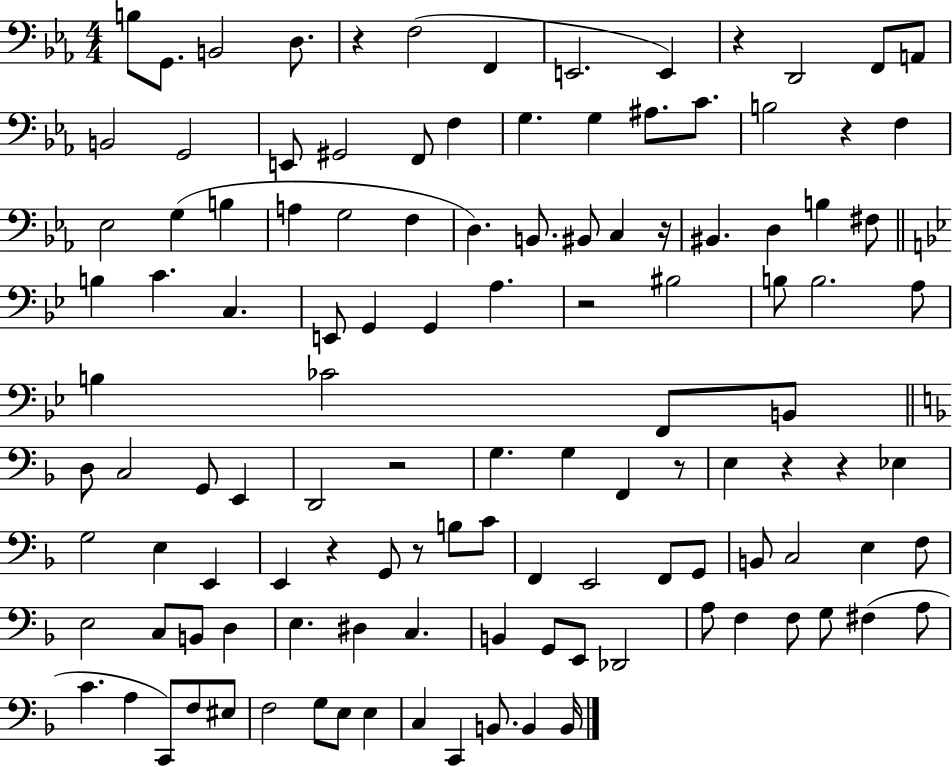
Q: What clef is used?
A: bass